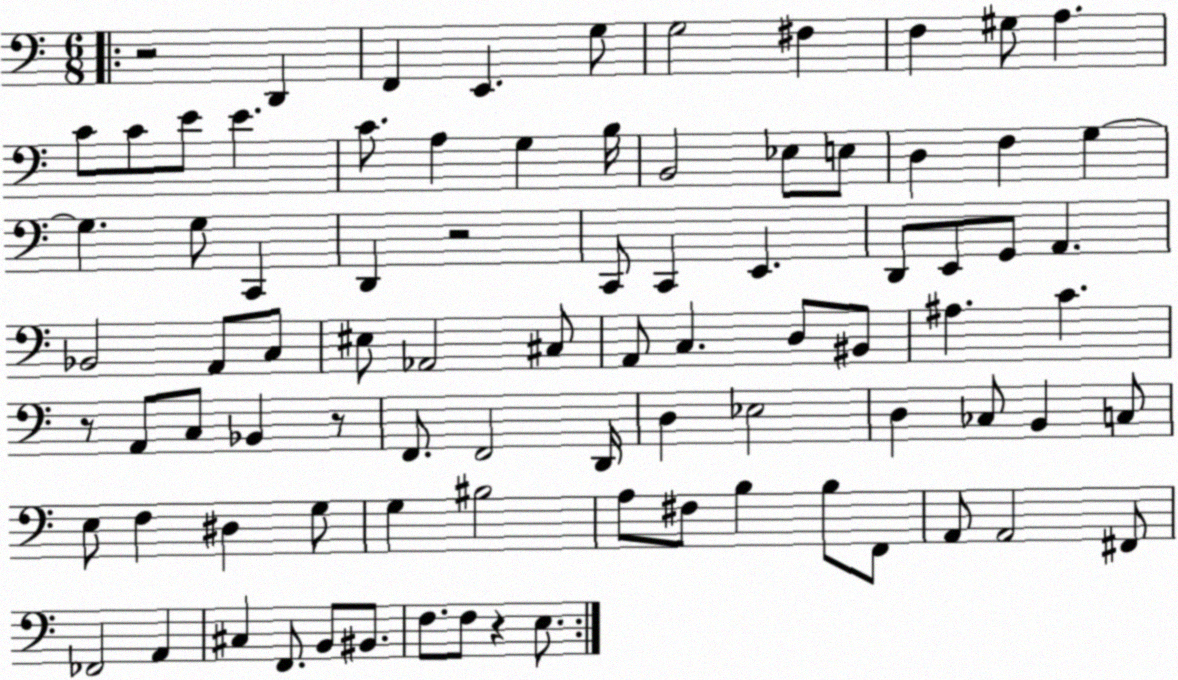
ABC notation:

X:1
T:
M:6/8
L:1/8
K:C clef=bass
|: z4 D,,2 | F,,2 E,,3 G, | G,4 ^F,2 | F,2 ^G, A,3 |
C C E E3 | C3/2 A,2 G,2 B,/2 | B,,4 _E, =E, | D,2 F,2 G,2- |
G,3 G, C,,2 | D,,2 z4 | C,, C,,2 E,,3 | D,, E,, G,, A,,3 |
_B,,4 A,, C, | ^E, _A,,4 ^C, | A,, C,3 D, ^B,, | ^A,3 C3 |
z A,, C, _B,,2 z | F,,3/2 F,,4 D,,/2 | D,2 _E,4 | D,2 _C, B,,2 =C, |
E, F,2 ^D,2 G, | G,2 ^B,4 | A, ^F, B,2 B, =F,, | A,, A,,4 ^F,, |
_F,,4 A,,2 | ^C,2 F,,3/2 B,, ^B,,3/2 | F,3/2 F, z2 E,3/2 :|